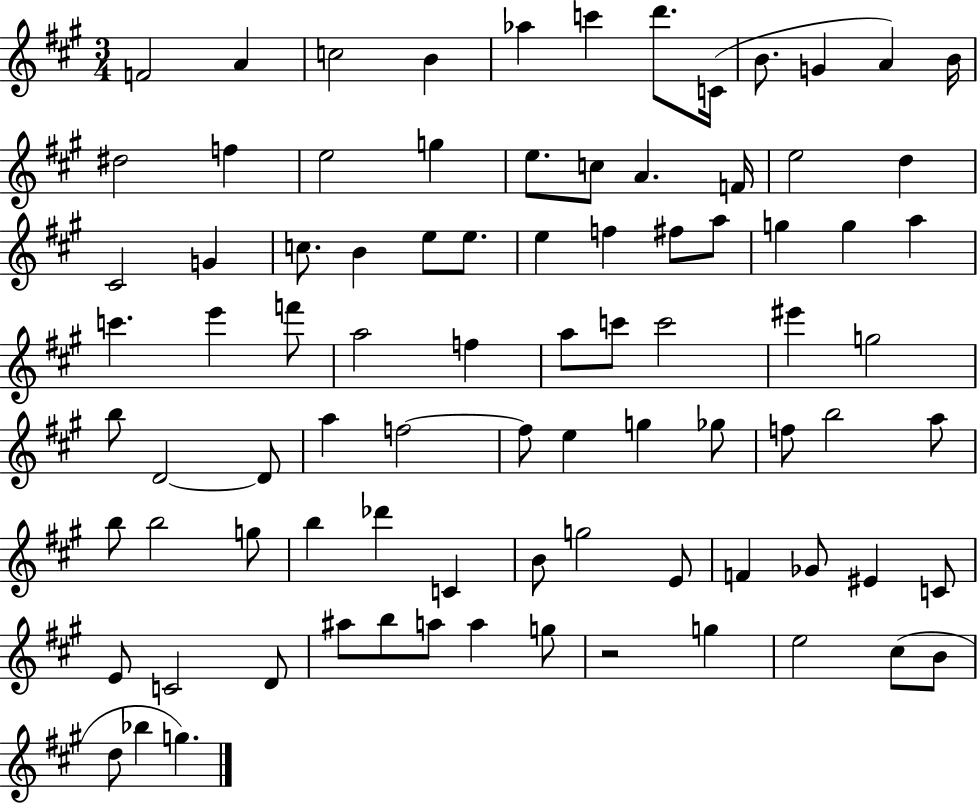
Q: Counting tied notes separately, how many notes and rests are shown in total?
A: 86